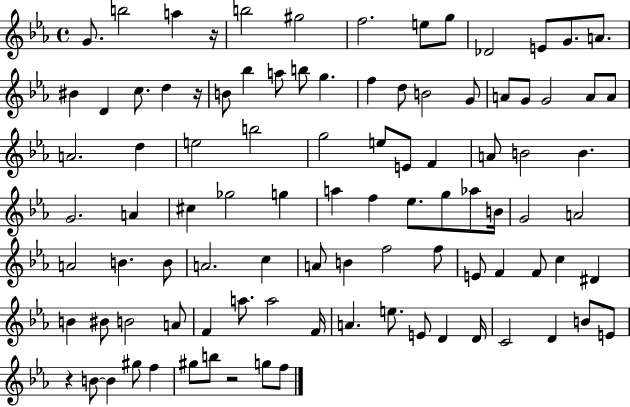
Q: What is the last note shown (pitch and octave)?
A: F5